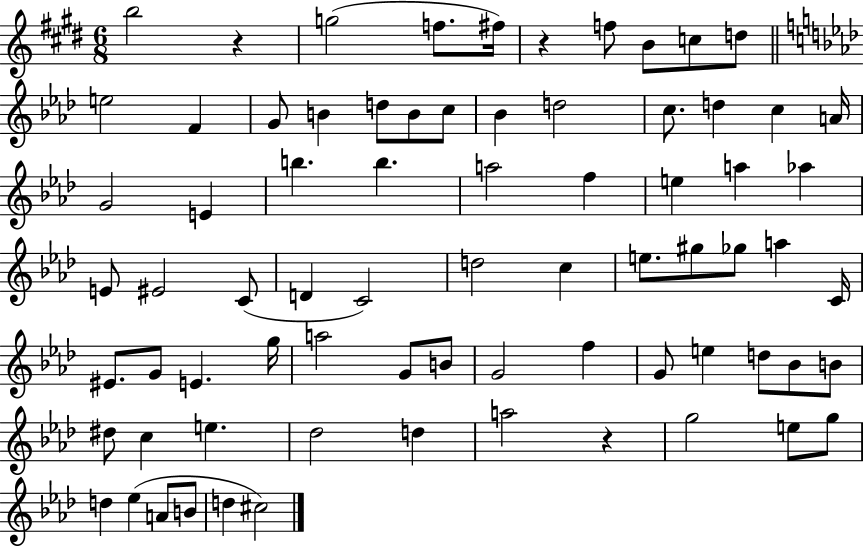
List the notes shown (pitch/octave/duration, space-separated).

B5/h R/q G5/h F5/e. F#5/s R/q F5/e B4/e C5/e D5/e E5/h F4/q G4/e B4/q D5/e B4/e C5/e Bb4/q D5/h C5/e. D5/q C5/q A4/s G4/h E4/q B5/q. B5/q. A5/h F5/q E5/q A5/q Ab5/q E4/e E#4/h C4/e D4/q C4/h D5/h C5/q E5/e. G#5/e Gb5/e A5/q C4/s E#4/e. G4/e E4/q. G5/s A5/h G4/e B4/e G4/h F5/q G4/e E5/q D5/e Bb4/e B4/e D#5/e C5/q E5/q. Db5/h D5/q A5/h R/q G5/h E5/e G5/e D5/q Eb5/q A4/e B4/e D5/q C#5/h